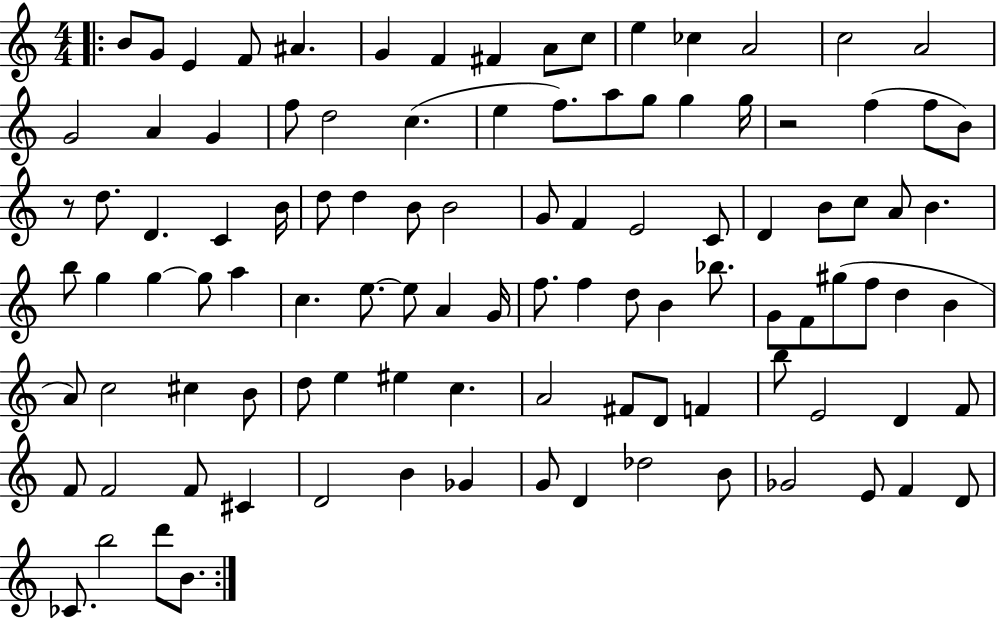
{
  \clef treble
  \numericTimeSignature
  \time 4/4
  \key c \major
  \repeat volta 2 { \bar ".|:" b'8 g'8 e'4 f'8 ais'4. | g'4 f'4 fis'4 a'8 c''8 | e''4 ces''4 a'2 | c''2 a'2 | \break g'2 a'4 g'4 | f''8 d''2 c''4.( | e''4 f''8.) a''8 g''8 g''4 g''16 | r2 f''4( f''8 b'8) | \break r8 d''8. d'4. c'4 b'16 | d''8 d''4 b'8 b'2 | g'8 f'4 e'2 c'8 | d'4 b'8 c''8 a'8 b'4. | \break b''8 g''4 g''4~ g''8 a''4 | c''4. e''8.~ e''8 a'4 g'16 | f''8. f''4 d''8 b'4 bes''8. | g'8 f'8 gis''8( f''8 d''4 b'4 | \break a'8) c''2 cis''4 b'8 | d''8 e''4 eis''4 c''4. | a'2 fis'8 d'8 f'4 | b''8 e'2 d'4 f'8 | \break f'8 f'2 f'8 cis'4 | d'2 b'4 ges'4 | g'8 d'4 des''2 b'8 | ges'2 e'8 f'4 d'8 | \break ces'8. b''2 d'''8 b'8. | }
}